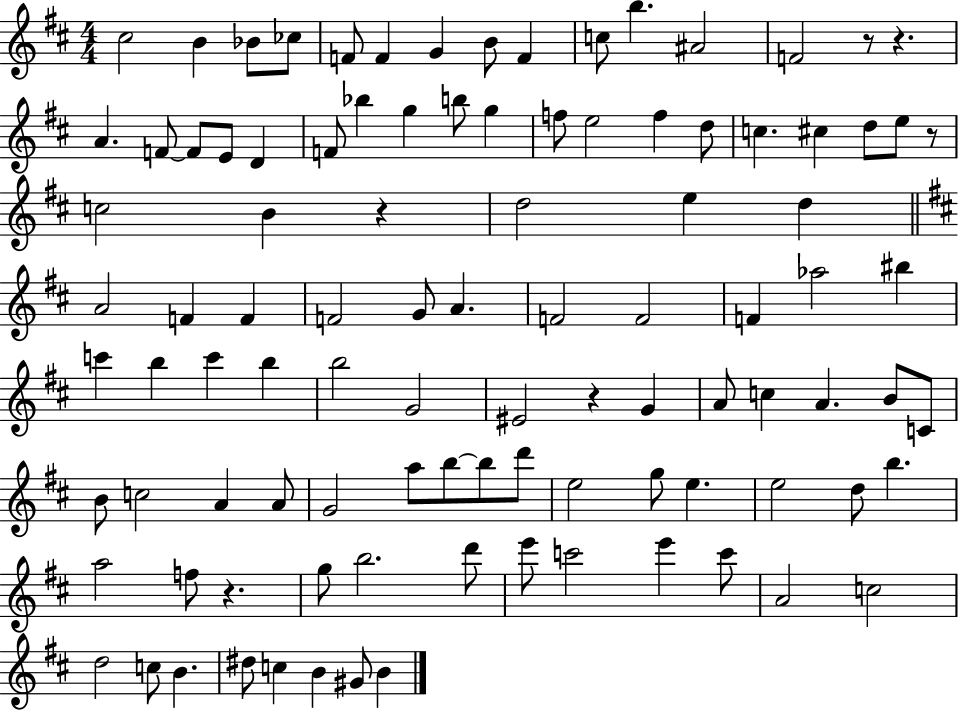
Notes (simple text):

C#5/h B4/q Bb4/e Cb5/e F4/e F4/q G4/q B4/e F4/q C5/e B5/q. A#4/h F4/h R/e R/q. A4/q. F4/e F4/e E4/e D4/q F4/e Bb5/q G5/q B5/e G5/q F5/e E5/h F5/q D5/e C5/q. C#5/q D5/e E5/e R/e C5/h B4/q R/q D5/h E5/q D5/q A4/h F4/q F4/q F4/h G4/e A4/q. F4/h F4/h F4/q Ab5/h B#5/q C6/q B5/q C6/q B5/q B5/h G4/h E#4/h R/q G4/q A4/e C5/q A4/q. B4/e C4/e B4/e C5/h A4/q A4/e G4/h A5/e B5/e B5/e D6/e E5/h G5/e E5/q. E5/h D5/e B5/q. A5/h F5/e R/q. G5/e B5/h. D6/e E6/e C6/h E6/q C6/e A4/h C5/h D5/h C5/e B4/q. D#5/e C5/q B4/q G#4/e B4/q